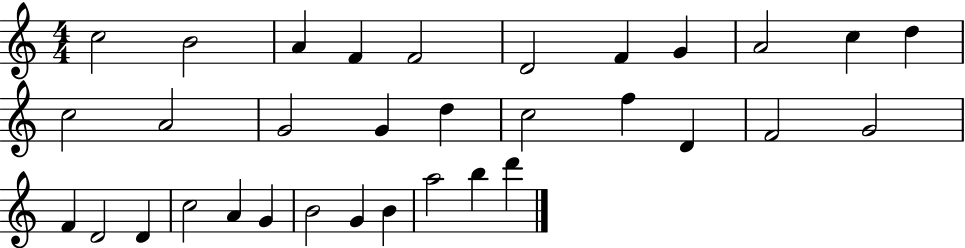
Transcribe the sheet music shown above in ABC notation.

X:1
T:
M:4/4
L:1/8
K:C
c4 B4 | A2 F2 F4 | D4 F2 G2 | A4 c2 d2 |
c4 A4 | G4 G2 d2 | c4 f2 D2 | F4 G4 |
F2 D4 D2 | c4 A2 G2 | B4 G2 B2 | a4 b2 d'2 |]